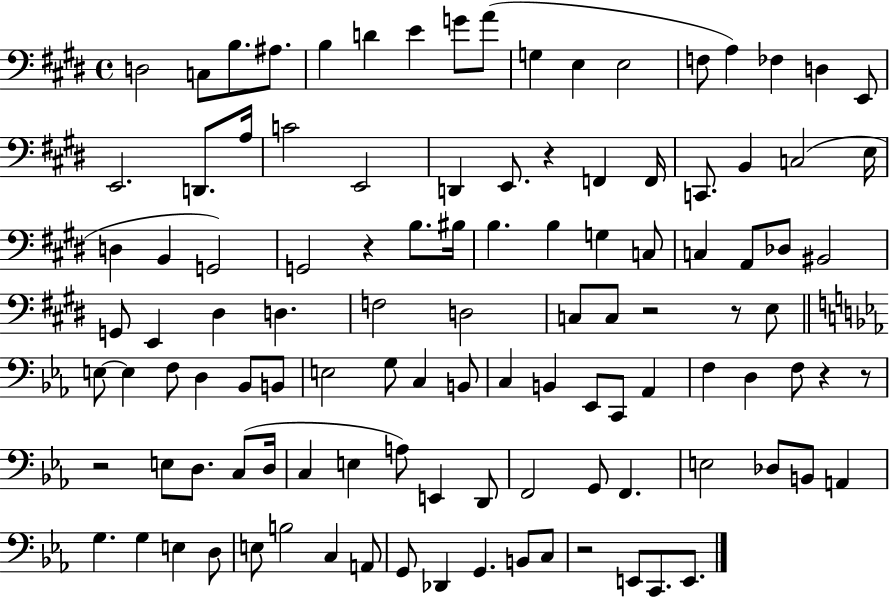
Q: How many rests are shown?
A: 8